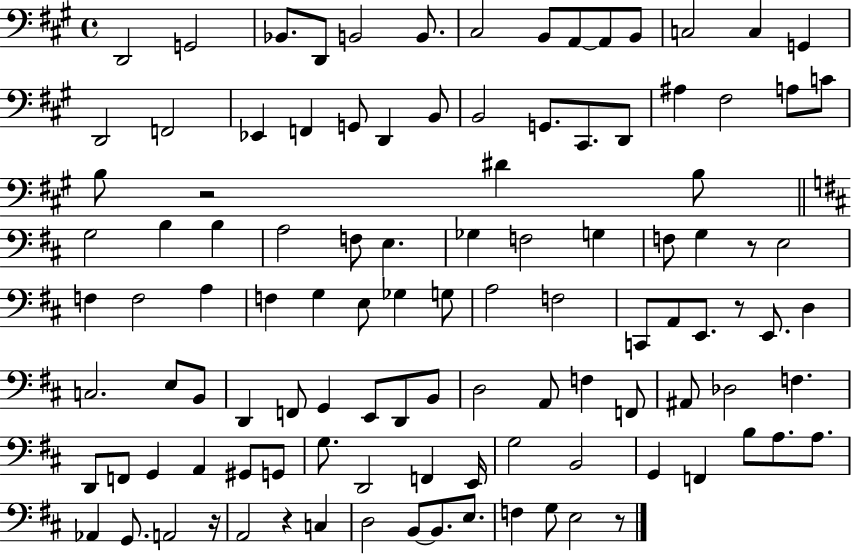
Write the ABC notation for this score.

X:1
T:
M:C
L:1/8
K:A clef=bass
D,,4 =G,,4 | _B,,3/2 D,, =B,,4 =B,,3/2 | C,4 B,, A,,- A,, B,, | =C,4 =C,2 =G,,2 |
D,,4 =F,,4 | _E,,2 =F,,2 =G,, D,,2 B,, | B,,4 =G,,3/2 C,,3/2 D,, | ^A,2 F,4 =A, =C |
B, z4 ^D2 B, ||
K:Bm clef=bass
G,4 B,2 B,2 | A,4 =F, E,3 | _G,2 =F,4 =G,2 | =F, G,2 z E,4 |
=F,2 =F,4 A,2 | =F,2 G,2 E, _G,2 =G, | A,4 =F,4 | =C,, A,, E,,3/2 z E,,3/2 D,2 |
=C,6 E, B,, | D,,2 =F,, G,,2 E,, D,, B,, | D,4 A,, =F,2 =F,, | ^A,, _D,4 =F,3 |
D,, =F,, G,,2 A,,2 ^G,, =G,, | G,3/2 D,,4 =F,,2 E,,/2 | G,4 B,,4 | G,,2 =F,,2 B, A,3/2 A,3/2 |
_A,,2 G,,3/2 =A,,4 z/2 | A,,4 z2 =C,2 | D,4 B,,- B,,3/2 E,3/2 | =F,2 G, E,4 z |]